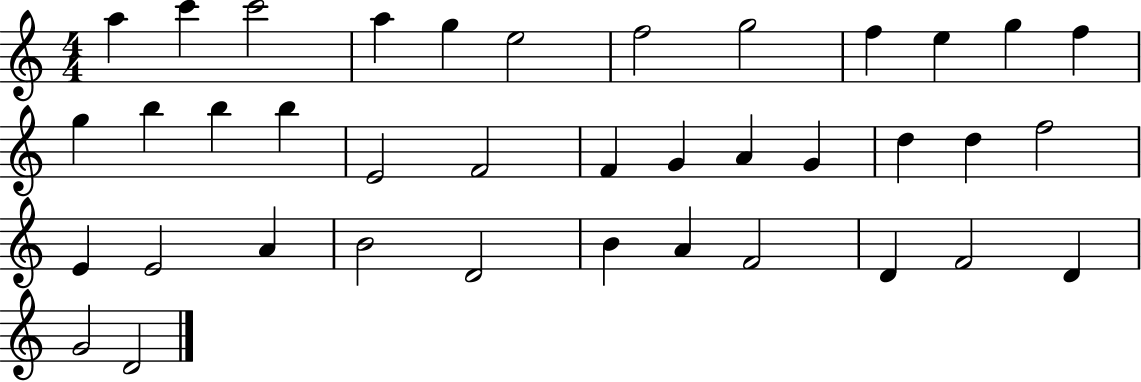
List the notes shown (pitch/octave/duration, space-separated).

A5/q C6/q C6/h A5/q G5/q E5/h F5/h G5/h F5/q E5/q G5/q F5/q G5/q B5/q B5/q B5/q E4/h F4/h F4/q G4/q A4/q G4/q D5/q D5/q F5/h E4/q E4/h A4/q B4/h D4/h B4/q A4/q F4/h D4/q F4/h D4/q G4/h D4/h